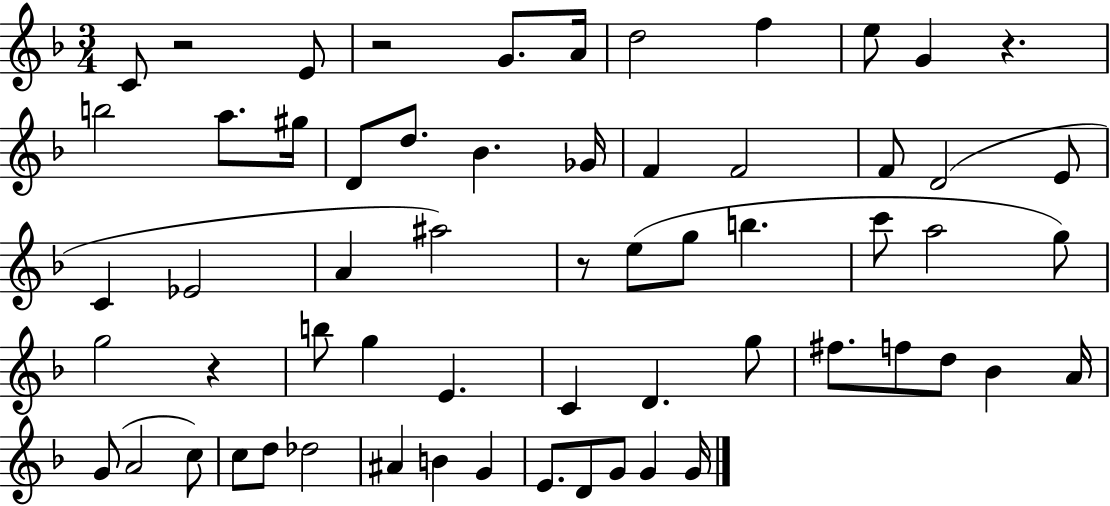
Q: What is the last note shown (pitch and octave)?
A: G4